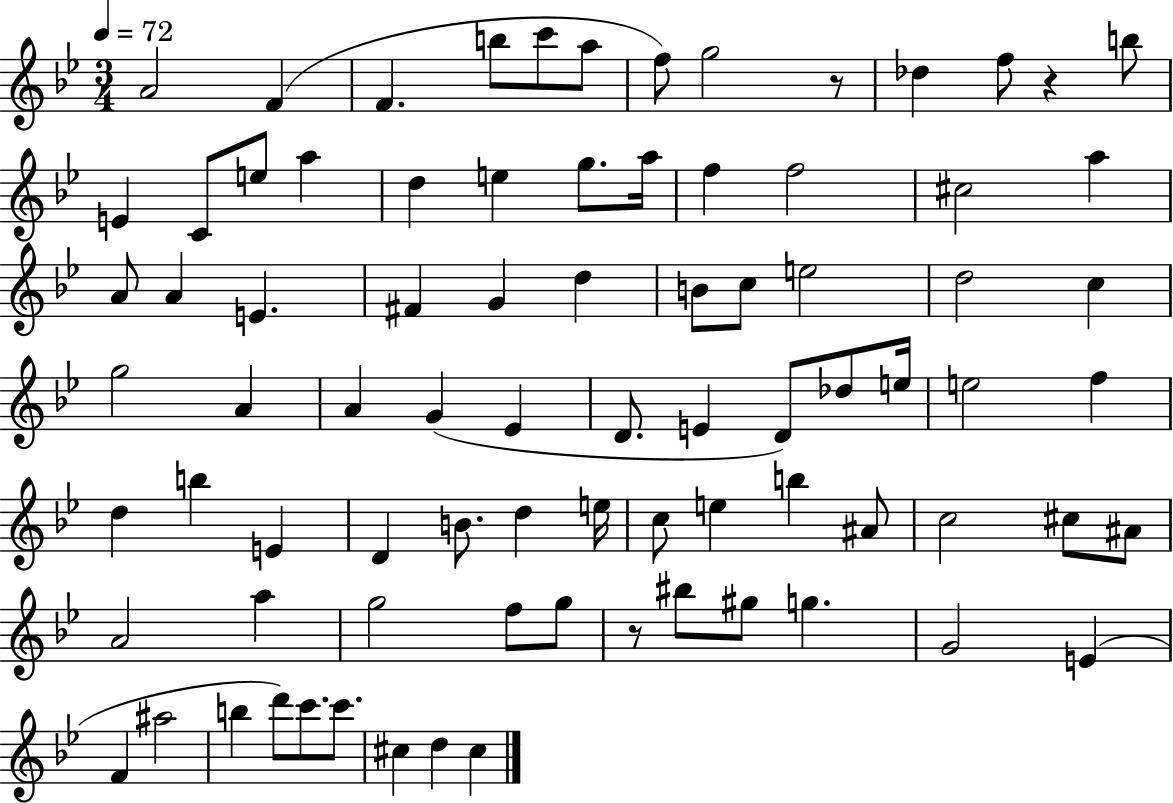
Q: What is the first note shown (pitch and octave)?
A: A4